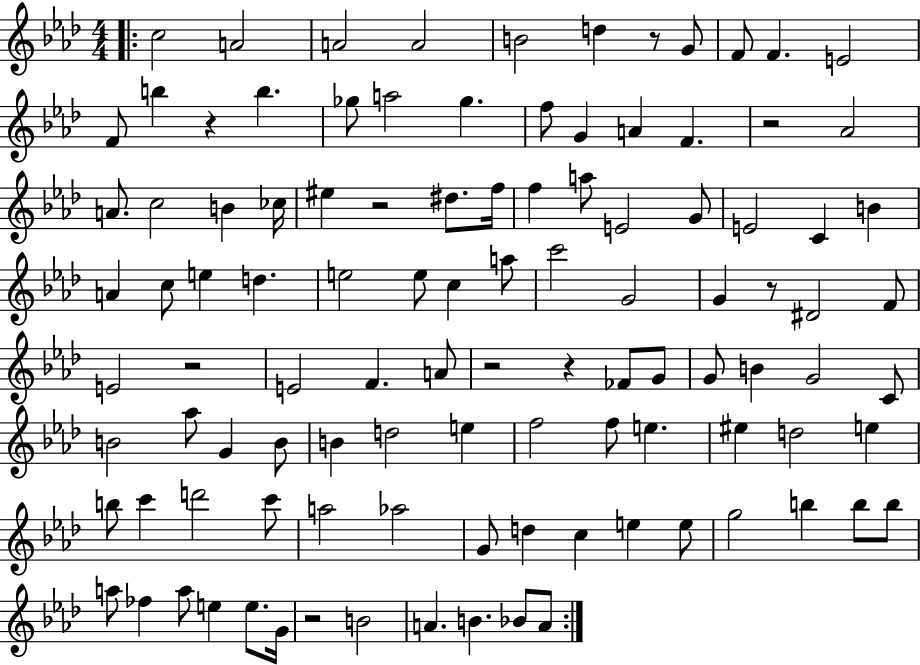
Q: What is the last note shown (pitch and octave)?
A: A4